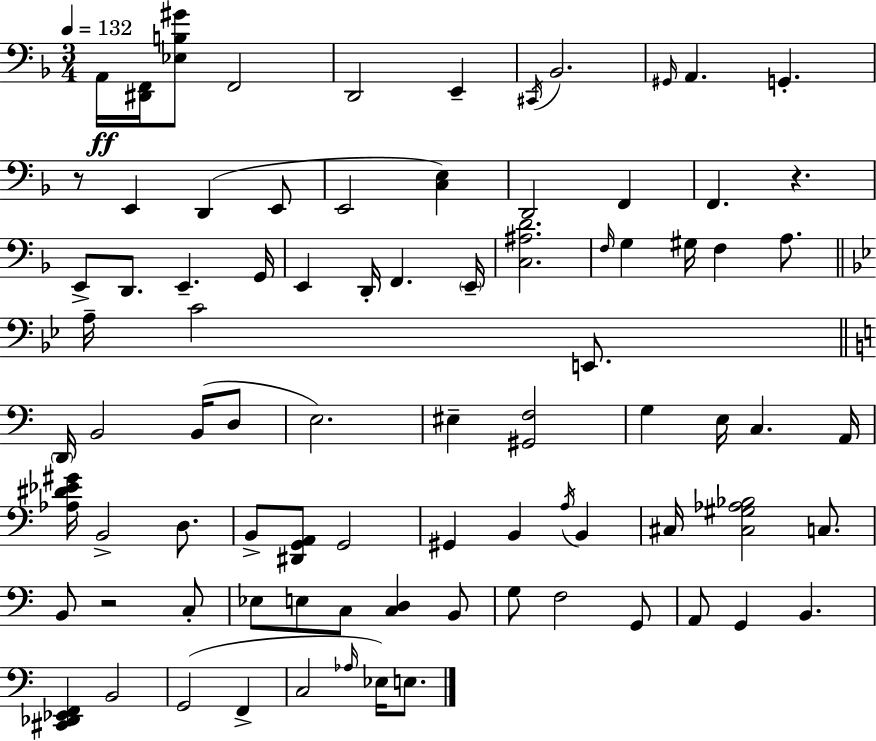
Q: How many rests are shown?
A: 3